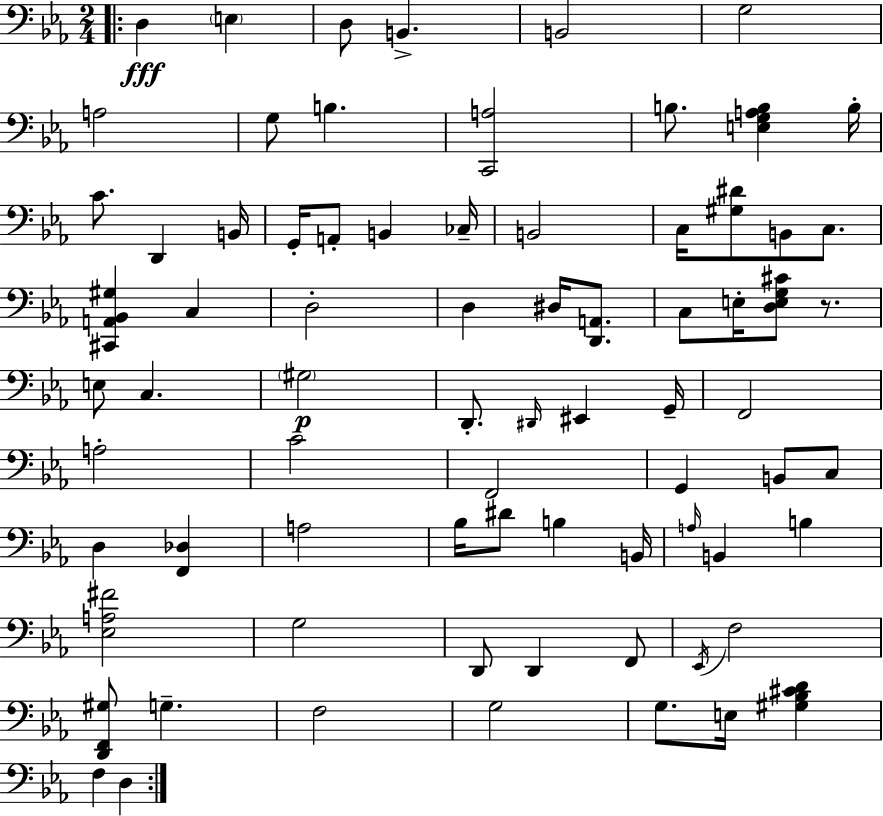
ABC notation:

X:1
T:
M:2/4
L:1/8
K:Eb clef=bass
|: !fff!D,2 =E,2 | D, !accent!=B,,3 | =B,,4 | G,4 |
=A,4 | G, =B,3 | [C,,=A,]4 | =B,3/2 [=E,G,=A,=B,]2 .=B,/2 |
C3/2 D,,2 =B,,/2 | .G,,/2 .=A,, =B,,2 !tenuto!_C,/2 | =B,,4 | C,/2 [^G,^D] =B,, C,3/2 |
[^C,,=A,,B,,^G,]2 =C,2 | .D,4 | D,2 ^D,/2 [=D,,=A,,]3/2 | C, .=E,/2 [D,=E,G,^C] z3/2 |
=E, C,3 | !p!^G,4 | .D,,3/2 {^D,,/2} ^E,,2 !tenuto!G,,/2 | F,,4 |
.=A,4 | C4 | F,,4 | G,,2 =B,, C, |
D,2 [F,,_D,]2 | =A,4 | B,/2 ^D =B,2 =B,,/2 | {=A,/2} =B,,2 =B,2 |
[E,=A,^F]4 | G,4 | D,, D,,2 F,, | {/E,,/2} F,4 |
[D,,F,,^G,] !tenuto!=G,3 | F,4 | G,4 | G,3/2 =E,/2 [^G,B,^CD]2 |
F,2 D,2 :|